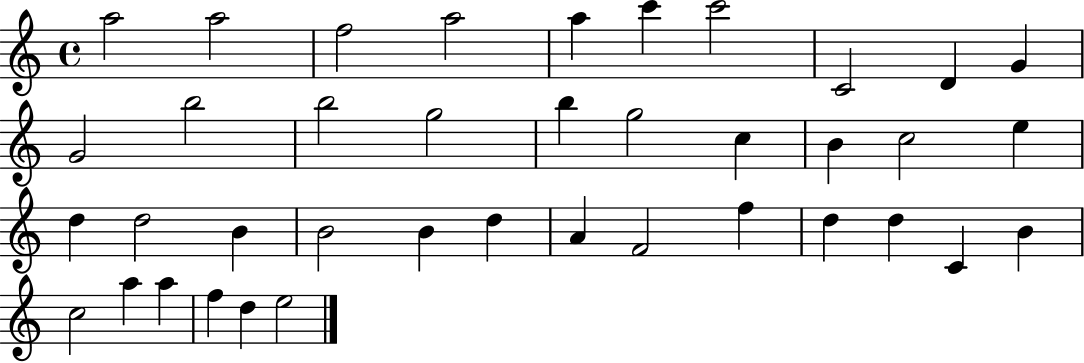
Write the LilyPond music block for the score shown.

{
  \clef treble
  \time 4/4
  \defaultTimeSignature
  \key c \major
  a''2 a''2 | f''2 a''2 | a''4 c'''4 c'''2 | c'2 d'4 g'4 | \break g'2 b''2 | b''2 g''2 | b''4 g''2 c''4 | b'4 c''2 e''4 | \break d''4 d''2 b'4 | b'2 b'4 d''4 | a'4 f'2 f''4 | d''4 d''4 c'4 b'4 | \break c''2 a''4 a''4 | f''4 d''4 e''2 | \bar "|."
}